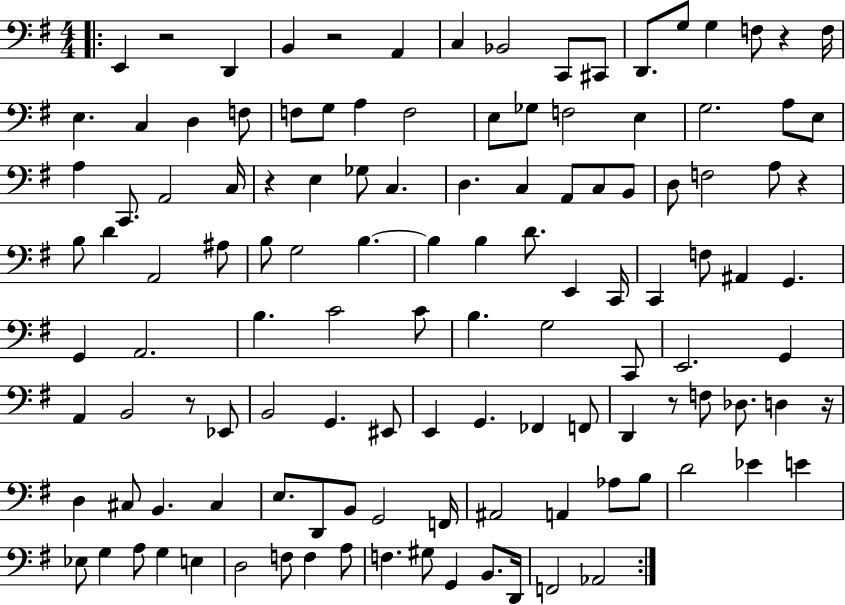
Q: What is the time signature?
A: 4/4